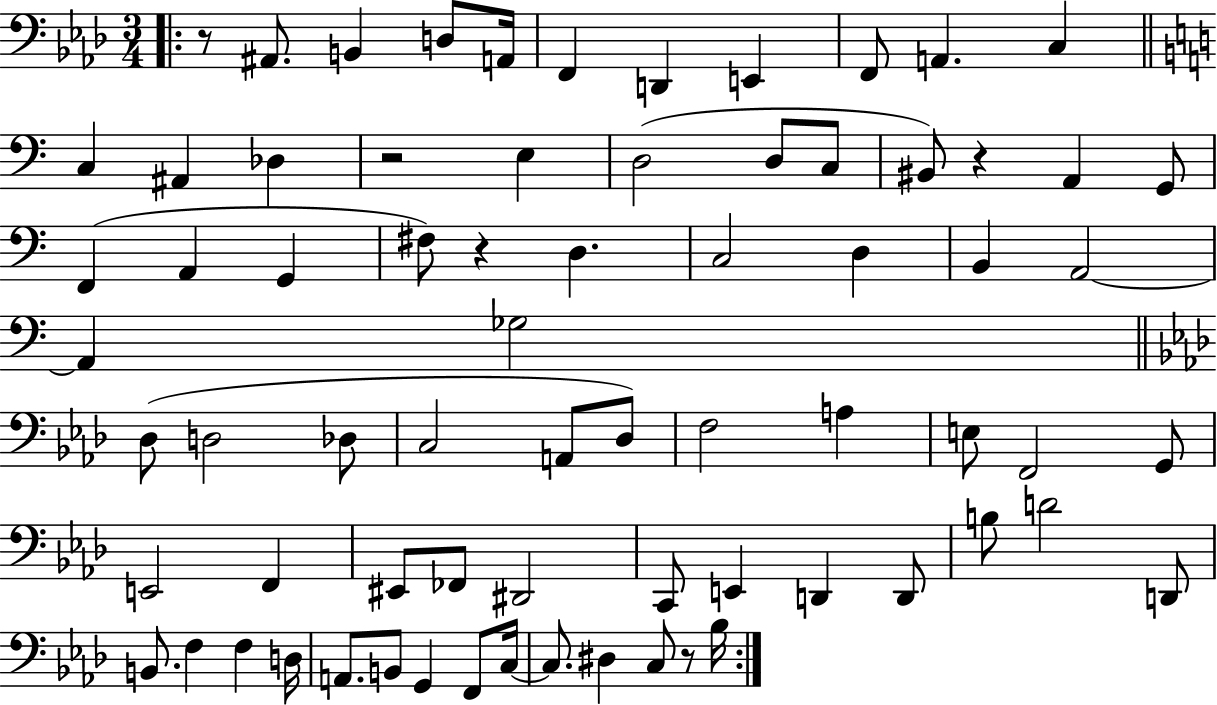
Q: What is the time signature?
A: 3/4